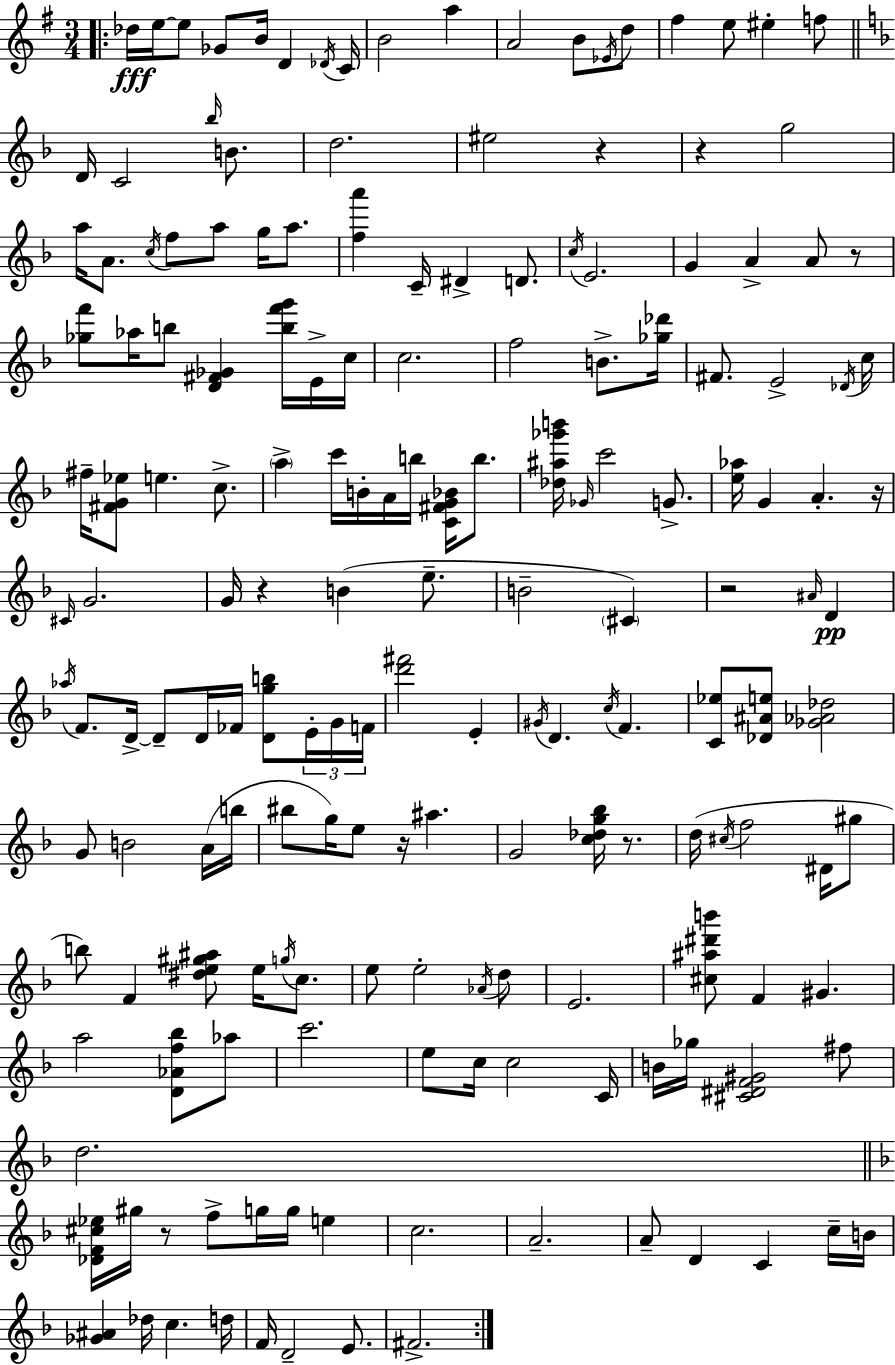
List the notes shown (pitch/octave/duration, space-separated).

Db5/s E5/s E5/e Gb4/e B4/s D4/q {Db4/s} C4/s B4/h A5/q A4/h B4/e {Eb4/s} D5/e F#5/q E5/e E#5/q F5/e D4/s C4/h {Bb5/s} B4/e. D5/h. E#5/h R/q R/q G5/h A5/s A4/e. {C5/s} F5/e A5/e G5/s A5/e. [F5,A6]/q C4/s D#4/q D4/e. {C5/s} E4/h. G4/q A4/q A4/e R/e [Gb5,F6]/e Ab5/s B5/e [D4,F#4,Gb4]/q [B5,F6,G6]/s E4/s C5/s C5/h. F5/h B4/e. [Gb5,Db6]/s F#4/e. E4/h {Db4/s} C5/s F#5/s [F#4,G4,Eb5]/e E5/q. C5/e. A5/q C6/s B4/s A4/s B5/s [C4,F#4,G4,Bb4]/s B5/e. [Db5,A#5,Gb6,B6]/s {Gb4/s} C6/h G4/e. [E5,Ab5]/s G4/q A4/q. R/s {C#4/s} G4/h. G4/s R/q B4/q E5/e. B4/h C#4/q R/h {A#4/s} D4/q {Ab5/s} F4/e. D4/s D4/e D4/s Fb4/s [D4,G5,B5]/e 3(E4/s G4/s F4/s) [D6,F#6]/h E4/q {G#4/s} D4/q. {C5/s} F4/q. [C4,Eb5]/e [Db4,A#4,E5]/e [Gb4,Ab4,Db5]/h G4/e B4/h A4/s B5/s B#5/e G5/s E5/e R/s A#5/q. G4/h [C5,Db5,G5,Bb5]/s R/e. D5/s {C#5/s} F5/h D#4/s G#5/e B5/e F4/q [D#5,E5,G#5,A#5]/e E5/s {G5/s} C5/e. E5/e E5/h {Ab4/s} D5/e E4/h. [C#5,A#5,D#6,B6]/e F4/q G#4/q. A5/h [D4,Ab4,F5,Bb5]/e Ab5/e C6/h. E5/e C5/s C5/h C4/s B4/s Gb5/s [C#4,D#4,F4,G#4]/h F#5/e D5/h. [Db4,F4,C#5,Eb5]/s G#5/s R/e F5/e G5/s G5/s E5/q C5/h. A4/h. A4/e D4/q C4/q C5/s B4/s [Gb4,A#4]/q Db5/s C5/q. D5/s F4/s D4/h E4/e. F#4/h.